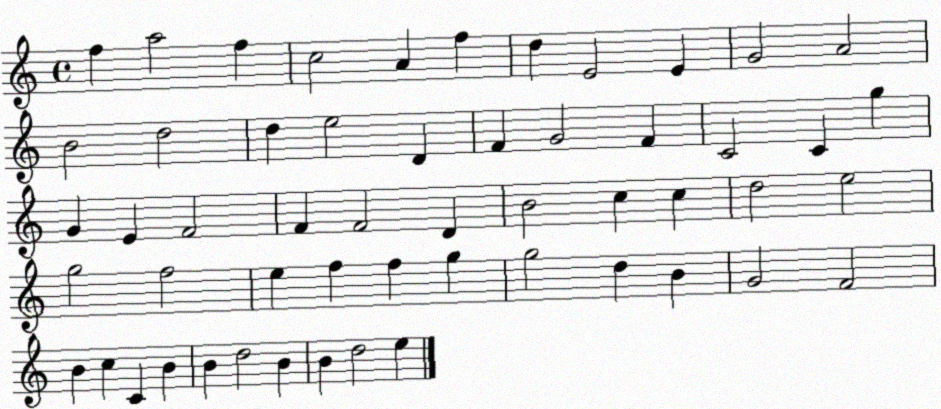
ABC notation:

X:1
T:
M:C
L:1/8
K:C
f2 a4 f2 | c4 A2 f2 | d2 E4 E2 | G4 A4 |
B4 d4 | d2 e4 D2 | F2 G4 F2 | C4 C2 g2 |
G2 E2 F4 | F2 F4 D2 | B4 c2 c2 | d4 e4 |
g4 f4 | e2 f2 f2 g2 | g4 d2 B2 | G4 F4 |
B2 c2 C2 B2 | B2 d4 B2 | B2 d4 e2 |]